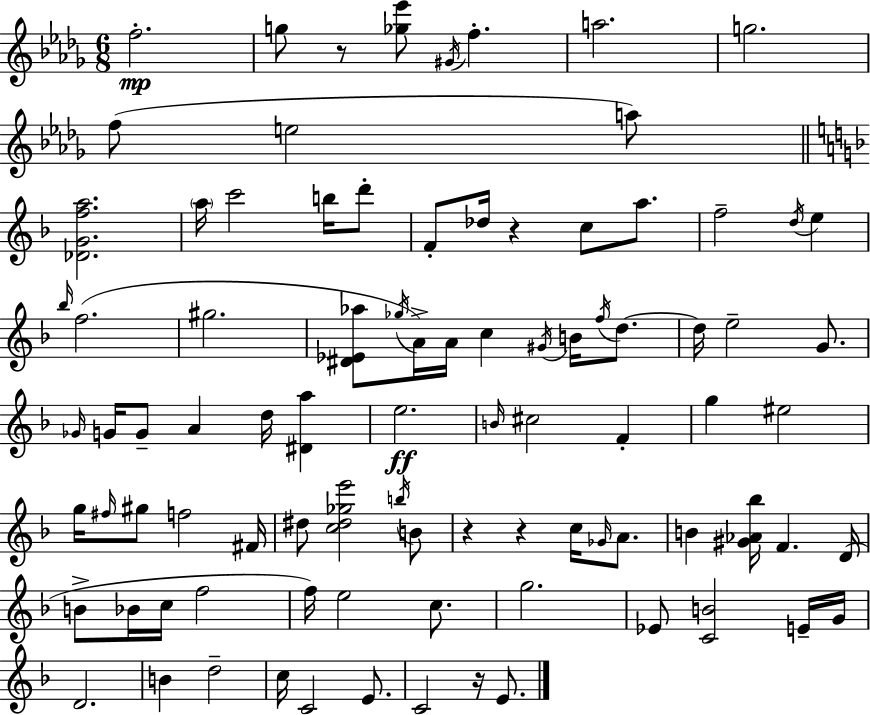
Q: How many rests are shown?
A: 5